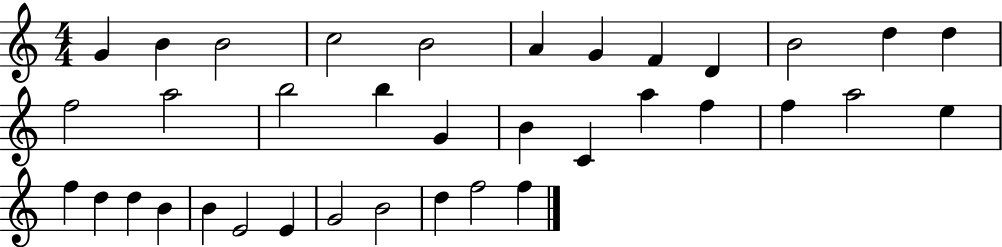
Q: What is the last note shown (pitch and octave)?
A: F5